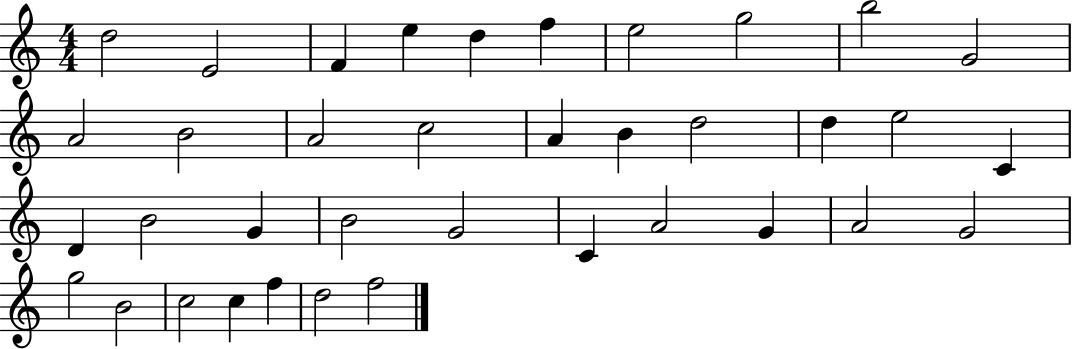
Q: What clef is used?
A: treble